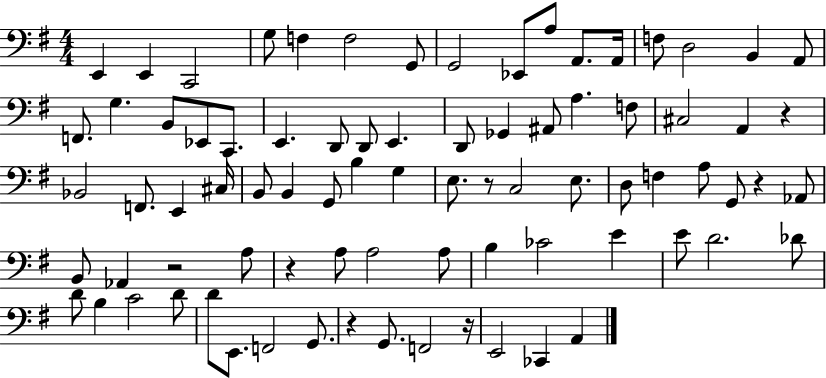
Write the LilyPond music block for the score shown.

{
  \clef bass
  \numericTimeSignature
  \time 4/4
  \key g \major
  e,4 e,4 c,2 | g8 f4 f2 g,8 | g,2 ees,8 a8 a,8. a,16 | f8 d2 b,4 a,8 | \break f,8. g4. b,8 ees,8 c,8. | e,4. d,8 d,8 e,4. | d,8 ges,4 ais,8 a4. f8 | cis2 a,4 r4 | \break bes,2 f,8. e,4 cis16 | b,8 b,4 g,8 b4 g4 | e8. r8 c2 e8. | d8 f4 a8 g,8 r4 aes,8 | \break b,8 aes,4 r2 a8 | r4 a8 a2 a8 | b4 ces'2 e'4 | e'8 d'2. des'8 | \break d'8 b4 c'2 d'8 | d'8 e,8. f,2 g,8. | r4 g,8. f,2 r16 | e,2 ces,4 a,4 | \break \bar "|."
}